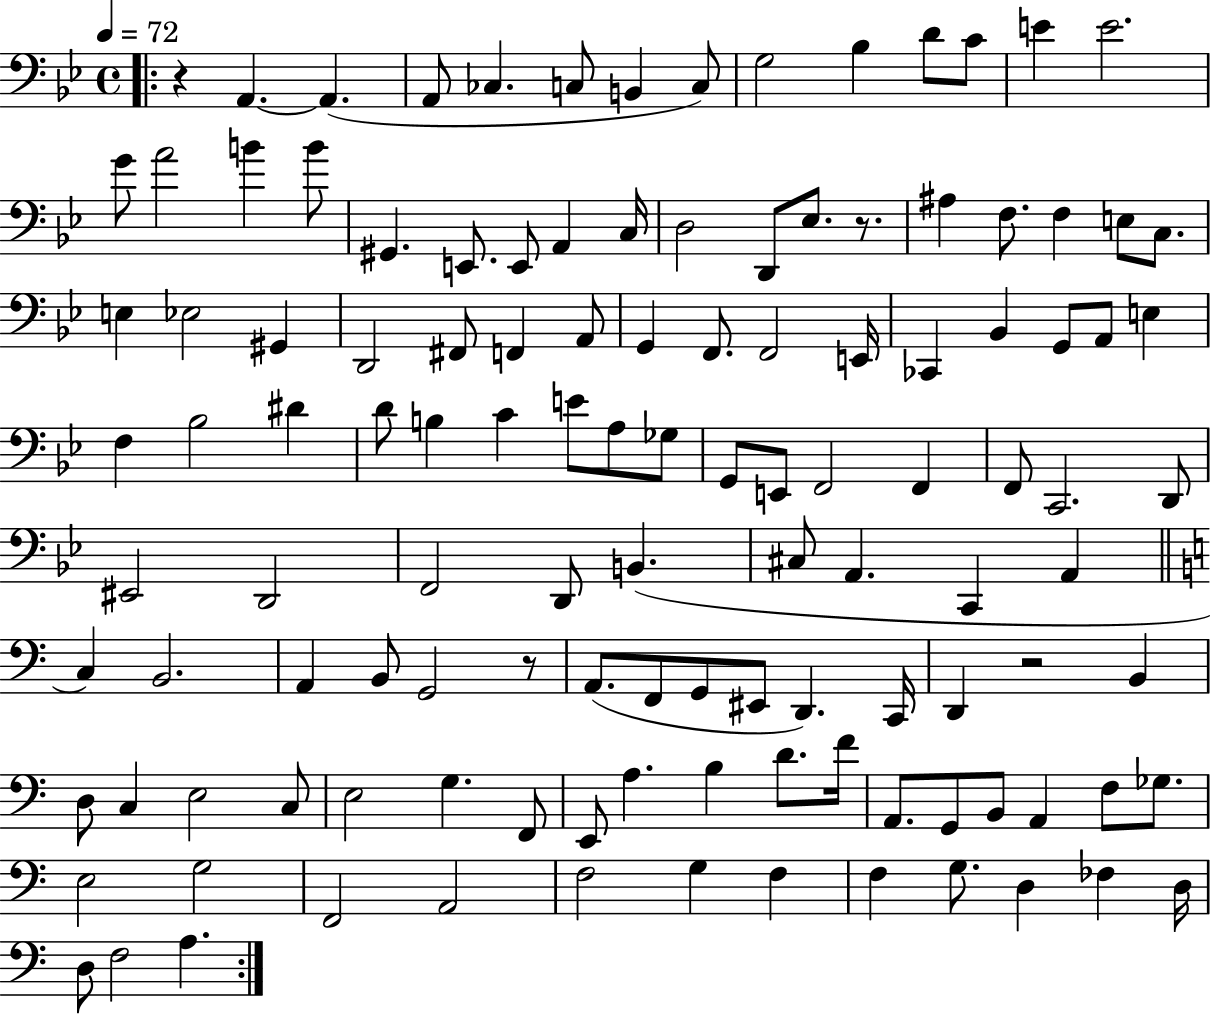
R/q A2/q. A2/q. A2/e Cb3/q. C3/e B2/q C3/e G3/h Bb3/q D4/e C4/e E4/q E4/h. G4/e A4/h B4/q B4/e G#2/q. E2/e. E2/e A2/q C3/s D3/h D2/e Eb3/e. R/e. A#3/q F3/e. F3/q E3/e C3/e. E3/q Eb3/h G#2/q D2/h F#2/e F2/q A2/e G2/q F2/e. F2/h E2/s Cb2/q Bb2/q G2/e A2/e E3/q F3/q Bb3/h D#4/q D4/e B3/q C4/q E4/e A3/e Gb3/e G2/e E2/e F2/h F2/q F2/e C2/h. D2/e E#2/h D2/h F2/h D2/e B2/q. C#3/e A2/q. C2/q A2/q C3/q B2/h. A2/q B2/e G2/h R/e A2/e. F2/e G2/e E#2/e D2/q. C2/s D2/q R/h B2/q D3/e C3/q E3/h C3/e E3/h G3/q. F2/e E2/e A3/q. B3/q D4/e. F4/s A2/e. G2/e B2/e A2/q F3/e Gb3/e. E3/h G3/h F2/h A2/h F3/h G3/q F3/q F3/q G3/e. D3/q Fb3/q D3/s D3/e F3/h A3/q.